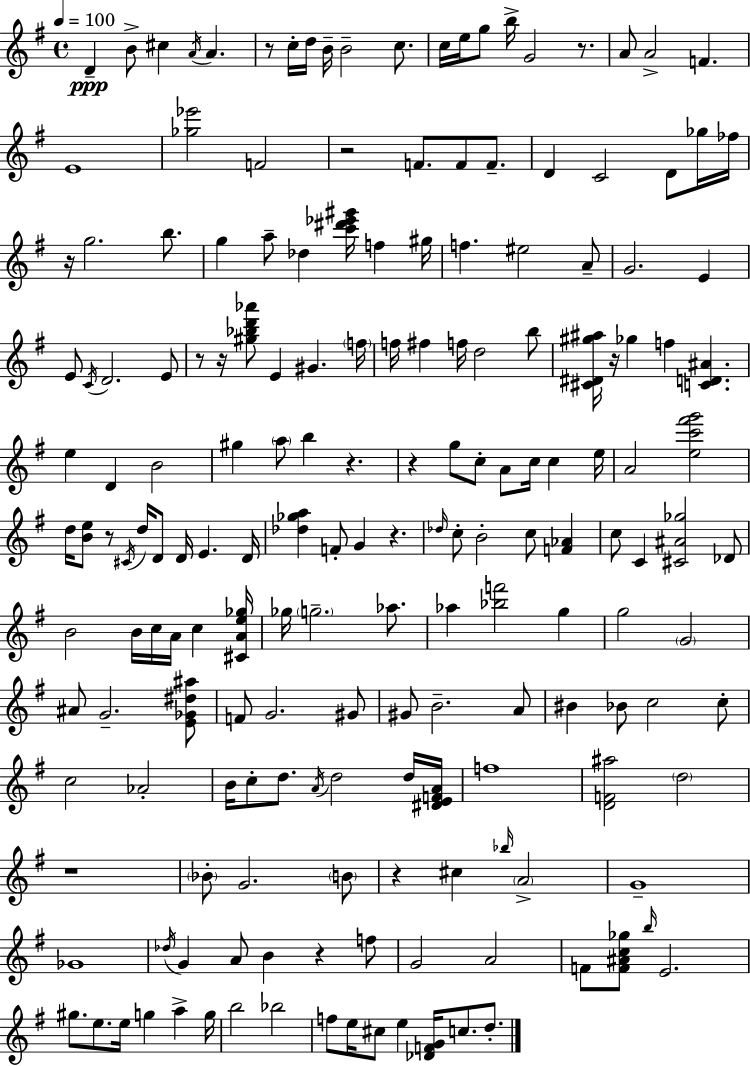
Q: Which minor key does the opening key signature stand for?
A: E minor